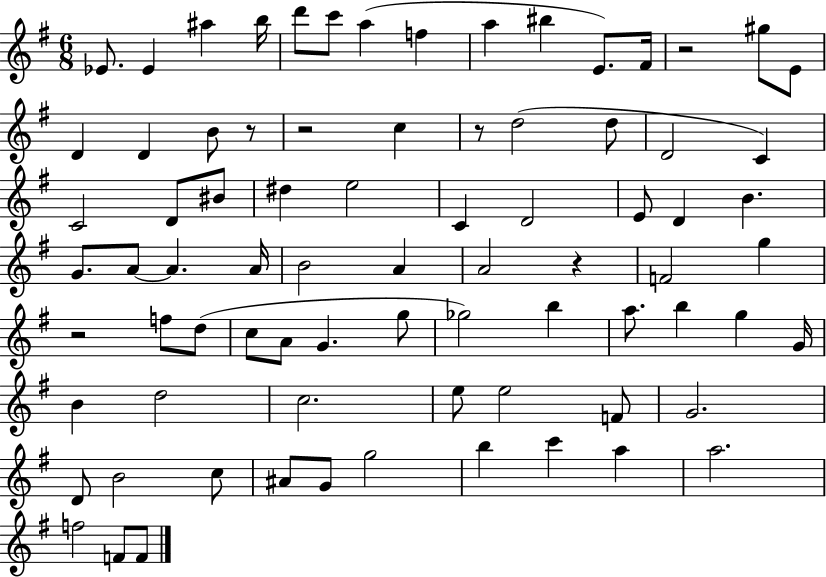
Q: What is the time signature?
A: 6/8